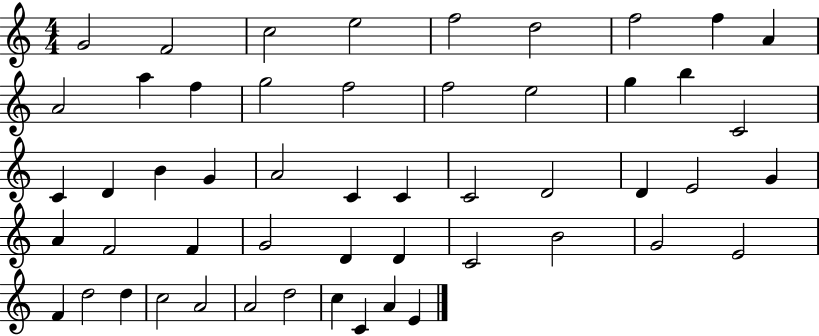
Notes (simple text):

G4/h F4/h C5/h E5/h F5/h D5/h F5/h F5/q A4/q A4/h A5/q F5/q G5/h F5/h F5/h E5/h G5/q B5/q C4/h C4/q D4/q B4/q G4/q A4/h C4/q C4/q C4/h D4/h D4/q E4/h G4/q A4/q F4/h F4/q G4/h D4/q D4/q C4/h B4/h G4/h E4/h F4/q D5/h D5/q C5/h A4/h A4/h D5/h C5/q C4/q A4/q E4/q